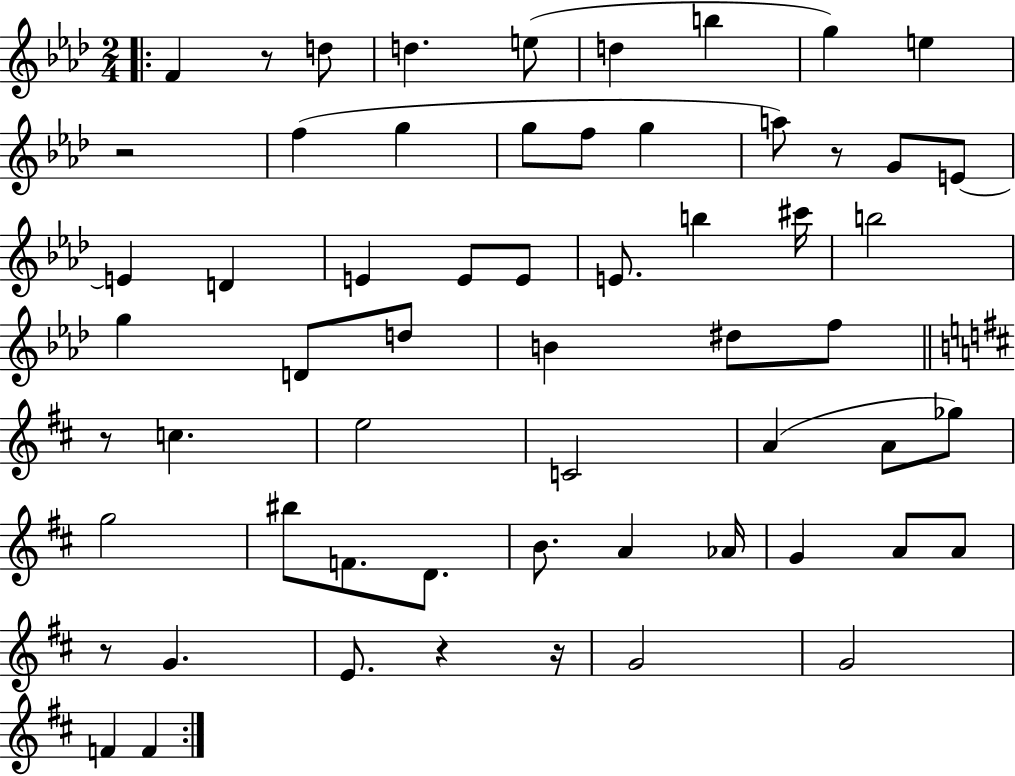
F4/q R/e D5/e D5/q. E5/e D5/q B5/q G5/q E5/q R/h F5/q G5/q G5/e F5/e G5/q A5/e R/e G4/e E4/e E4/q D4/q E4/q E4/e E4/e E4/e. B5/q C#6/s B5/h G5/q D4/e D5/e B4/q D#5/e F5/e R/e C5/q. E5/h C4/h A4/q A4/e Gb5/e G5/h B#5/e F4/e. D4/e. B4/e. A4/q Ab4/s G4/q A4/e A4/e R/e G4/q. E4/e. R/q R/s G4/h G4/h F4/q F4/q